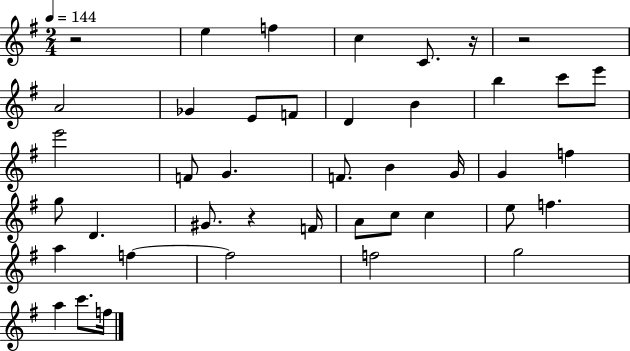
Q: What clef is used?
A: treble